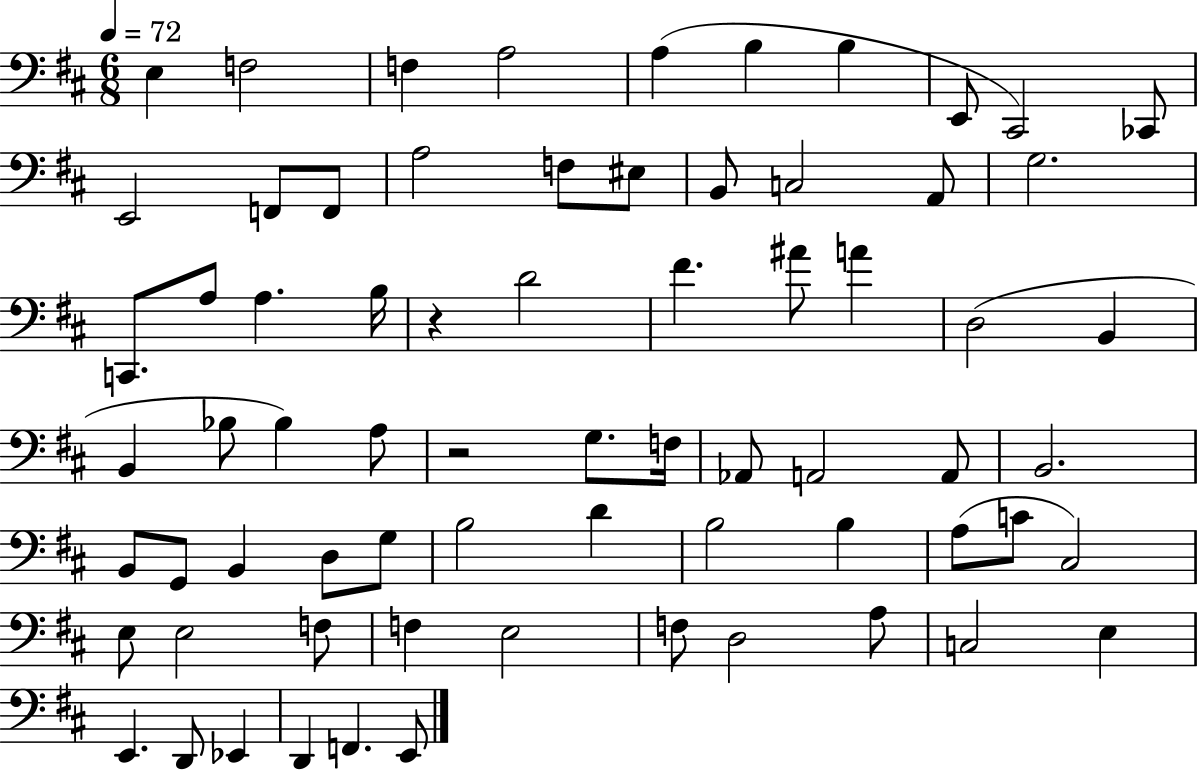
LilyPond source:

{
  \clef bass
  \numericTimeSignature
  \time 6/8
  \key d \major
  \tempo 4 = 72
  e4 f2 | f4 a2 | a4( b4 b4 | e,8 cis,2) ces,8 | \break e,2 f,8 f,8 | a2 f8 eis8 | b,8 c2 a,8 | g2. | \break c,8. a8 a4. b16 | r4 d'2 | fis'4. ais'8 a'4 | d2( b,4 | \break b,4 bes8 bes4) a8 | r2 g8. f16 | aes,8 a,2 a,8 | b,2. | \break b,8 g,8 b,4 d8 g8 | b2 d'4 | b2 b4 | a8( c'8 cis2) | \break e8 e2 f8 | f4 e2 | f8 d2 a8 | c2 e4 | \break e,4. d,8 ees,4 | d,4 f,4. e,8 | \bar "|."
}